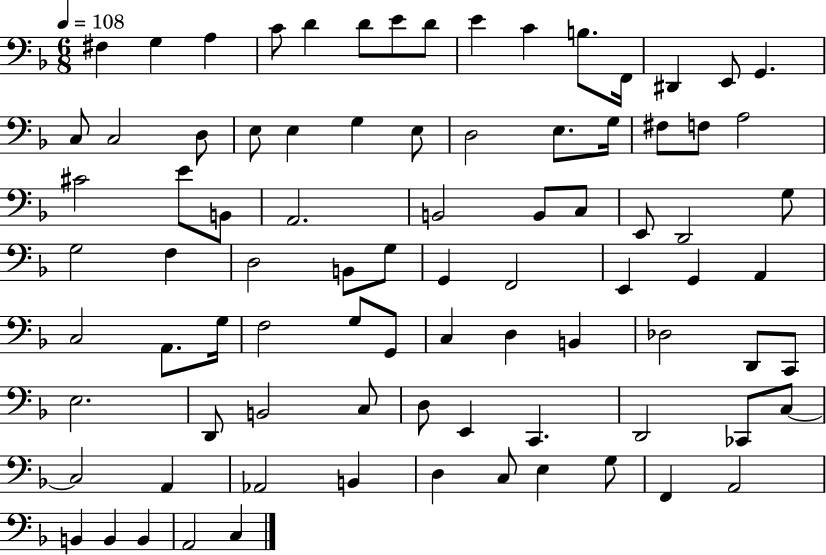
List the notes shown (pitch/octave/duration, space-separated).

F#3/q G3/q A3/q C4/e D4/q D4/e E4/e D4/e E4/q C4/q B3/e. F2/s D#2/q E2/e G2/q. C3/e C3/h D3/e E3/e E3/q G3/q E3/e D3/h E3/e. G3/s F#3/e F3/e A3/h C#4/h E4/e B2/e A2/h. B2/h B2/e C3/e E2/e D2/h G3/e G3/h F3/q D3/h B2/e G3/e G2/q F2/h E2/q G2/q A2/q C3/h A2/e. G3/s F3/h G3/e G2/e C3/q D3/q B2/q Db3/h D2/e C2/e E3/h. D2/e B2/h C3/e D3/e E2/q C2/q. D2/h Cb2/e C3/e C3/h A2/q Ab2/h B2/q D3/q C3/e E3/q G3/e F2/q A2/h B2/q B2/q B2/q A2/h C3/q